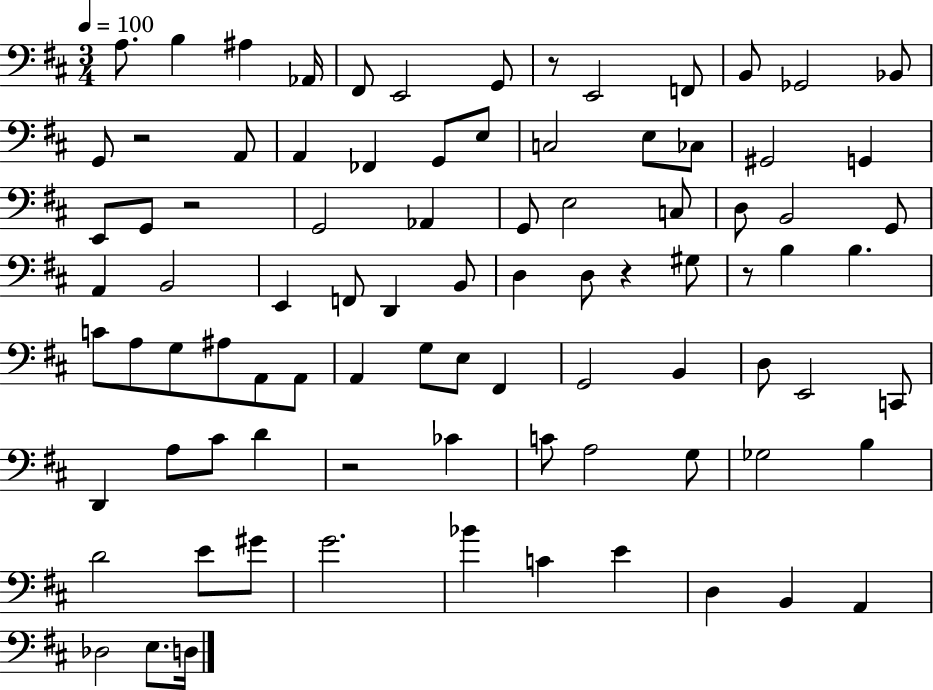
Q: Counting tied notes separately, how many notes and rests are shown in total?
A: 88